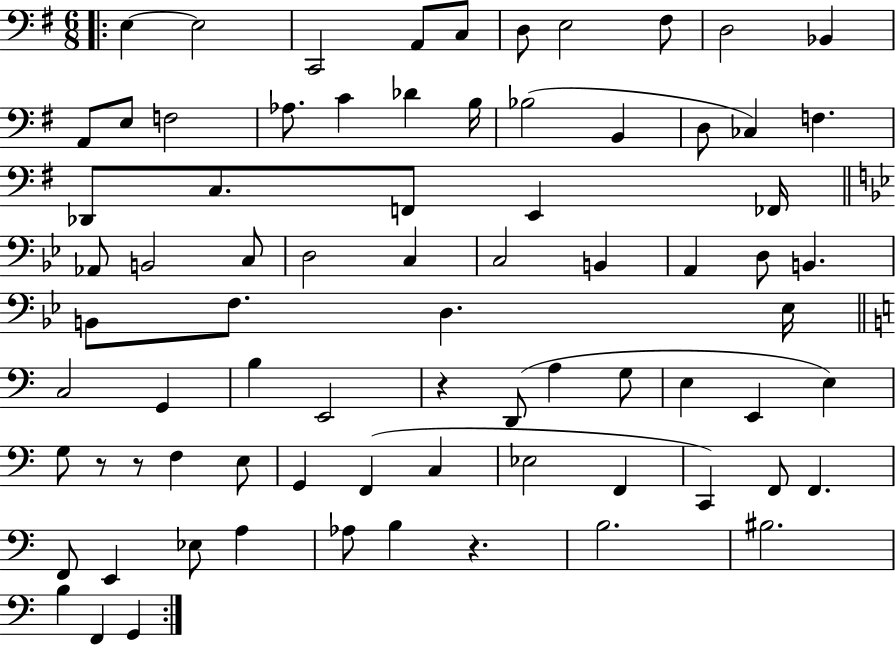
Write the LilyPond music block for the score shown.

{
  \clef bass
  \numericTimeSignature
  \time 6/8
  \key g \major
  \repeat volta 2 { \bar ".|:" e4~ e2 | c,2 a,8 c8 | d8 e2 fis8 | d2 bes,4 | \break a,8 e8 f2 | aes8. c'4 des'4 b16 | bes2( b,4 | d8 ces4) f4. | \break des,8 c8. f,8 e,4 fes,16 | \bar "||" \break \key bes \major aes,8 b,2 c8 | d2 c4 | c2 b,4 | a,4 d8 b,4. | \break b,8 f8. d4. ees16 | \bar "||" \break \key a \minor c2 g,4 | b4 e,2 | r4 d,8( a4 g8 | e4 e,4 e4) | \break g8 r8 r8 f4 e8 | g,4 f,4( c4 | ees2 f,4 | c,4) f,8 f,4. | \break f,8 e,4 ees8 a4 | aes8 b4 r4. | b2. | bis2. | \break b4 f,4 g,4 | }
}